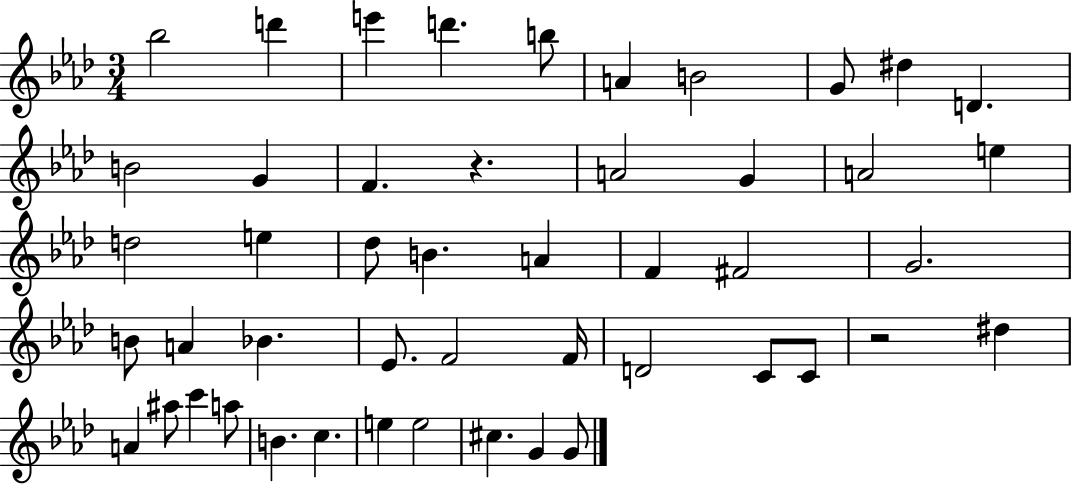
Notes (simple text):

Bb5/h D6/q E6/q D6/q. B5/e A4/q B4/h G4/e D#5/q D4/q. B4/h G4/q F4/q. R/q. A4/h G4/q A4/h E5/q D5/h E5/q Db5/e B4/q. A4/q F4/q F#4/h G4/h. B4/e A4/q Bb4/q. Eb4/e. F4/h F4/s D4/h C4/e C4/e R/h D#5/q A4/q A#5/e C6/q A5/e B4/q. C5/q. E5/q E5/h C#5/q. G4/q G4/e